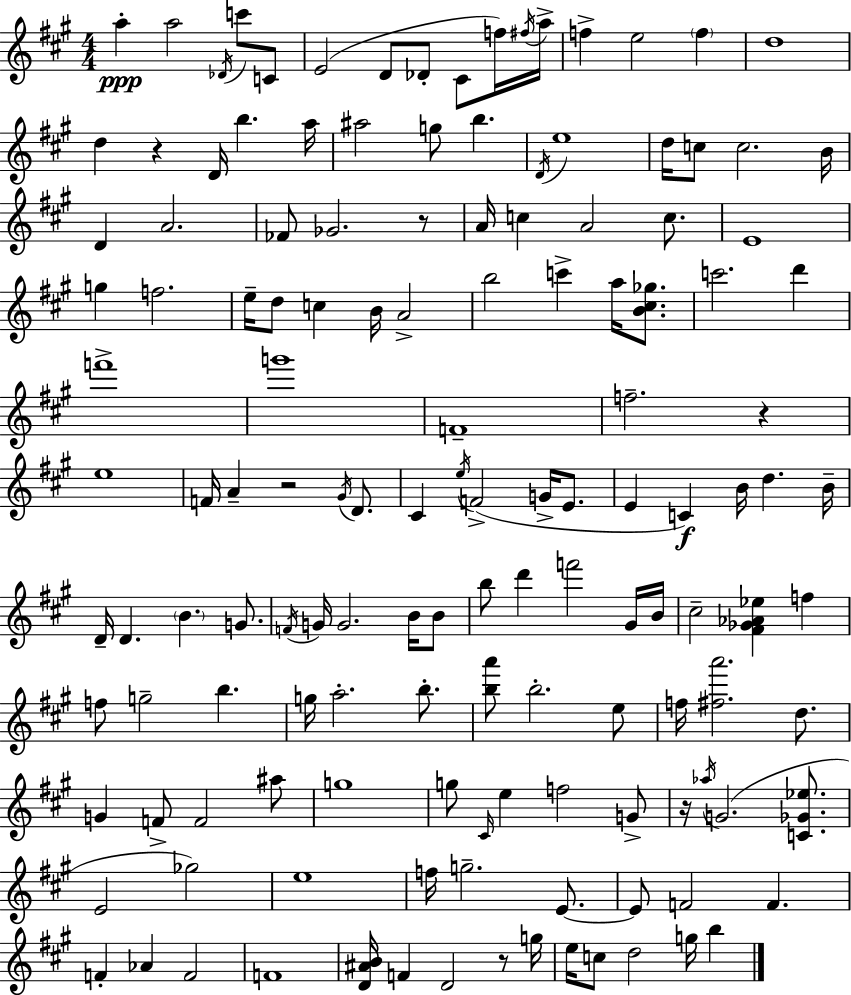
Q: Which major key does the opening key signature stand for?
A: A major